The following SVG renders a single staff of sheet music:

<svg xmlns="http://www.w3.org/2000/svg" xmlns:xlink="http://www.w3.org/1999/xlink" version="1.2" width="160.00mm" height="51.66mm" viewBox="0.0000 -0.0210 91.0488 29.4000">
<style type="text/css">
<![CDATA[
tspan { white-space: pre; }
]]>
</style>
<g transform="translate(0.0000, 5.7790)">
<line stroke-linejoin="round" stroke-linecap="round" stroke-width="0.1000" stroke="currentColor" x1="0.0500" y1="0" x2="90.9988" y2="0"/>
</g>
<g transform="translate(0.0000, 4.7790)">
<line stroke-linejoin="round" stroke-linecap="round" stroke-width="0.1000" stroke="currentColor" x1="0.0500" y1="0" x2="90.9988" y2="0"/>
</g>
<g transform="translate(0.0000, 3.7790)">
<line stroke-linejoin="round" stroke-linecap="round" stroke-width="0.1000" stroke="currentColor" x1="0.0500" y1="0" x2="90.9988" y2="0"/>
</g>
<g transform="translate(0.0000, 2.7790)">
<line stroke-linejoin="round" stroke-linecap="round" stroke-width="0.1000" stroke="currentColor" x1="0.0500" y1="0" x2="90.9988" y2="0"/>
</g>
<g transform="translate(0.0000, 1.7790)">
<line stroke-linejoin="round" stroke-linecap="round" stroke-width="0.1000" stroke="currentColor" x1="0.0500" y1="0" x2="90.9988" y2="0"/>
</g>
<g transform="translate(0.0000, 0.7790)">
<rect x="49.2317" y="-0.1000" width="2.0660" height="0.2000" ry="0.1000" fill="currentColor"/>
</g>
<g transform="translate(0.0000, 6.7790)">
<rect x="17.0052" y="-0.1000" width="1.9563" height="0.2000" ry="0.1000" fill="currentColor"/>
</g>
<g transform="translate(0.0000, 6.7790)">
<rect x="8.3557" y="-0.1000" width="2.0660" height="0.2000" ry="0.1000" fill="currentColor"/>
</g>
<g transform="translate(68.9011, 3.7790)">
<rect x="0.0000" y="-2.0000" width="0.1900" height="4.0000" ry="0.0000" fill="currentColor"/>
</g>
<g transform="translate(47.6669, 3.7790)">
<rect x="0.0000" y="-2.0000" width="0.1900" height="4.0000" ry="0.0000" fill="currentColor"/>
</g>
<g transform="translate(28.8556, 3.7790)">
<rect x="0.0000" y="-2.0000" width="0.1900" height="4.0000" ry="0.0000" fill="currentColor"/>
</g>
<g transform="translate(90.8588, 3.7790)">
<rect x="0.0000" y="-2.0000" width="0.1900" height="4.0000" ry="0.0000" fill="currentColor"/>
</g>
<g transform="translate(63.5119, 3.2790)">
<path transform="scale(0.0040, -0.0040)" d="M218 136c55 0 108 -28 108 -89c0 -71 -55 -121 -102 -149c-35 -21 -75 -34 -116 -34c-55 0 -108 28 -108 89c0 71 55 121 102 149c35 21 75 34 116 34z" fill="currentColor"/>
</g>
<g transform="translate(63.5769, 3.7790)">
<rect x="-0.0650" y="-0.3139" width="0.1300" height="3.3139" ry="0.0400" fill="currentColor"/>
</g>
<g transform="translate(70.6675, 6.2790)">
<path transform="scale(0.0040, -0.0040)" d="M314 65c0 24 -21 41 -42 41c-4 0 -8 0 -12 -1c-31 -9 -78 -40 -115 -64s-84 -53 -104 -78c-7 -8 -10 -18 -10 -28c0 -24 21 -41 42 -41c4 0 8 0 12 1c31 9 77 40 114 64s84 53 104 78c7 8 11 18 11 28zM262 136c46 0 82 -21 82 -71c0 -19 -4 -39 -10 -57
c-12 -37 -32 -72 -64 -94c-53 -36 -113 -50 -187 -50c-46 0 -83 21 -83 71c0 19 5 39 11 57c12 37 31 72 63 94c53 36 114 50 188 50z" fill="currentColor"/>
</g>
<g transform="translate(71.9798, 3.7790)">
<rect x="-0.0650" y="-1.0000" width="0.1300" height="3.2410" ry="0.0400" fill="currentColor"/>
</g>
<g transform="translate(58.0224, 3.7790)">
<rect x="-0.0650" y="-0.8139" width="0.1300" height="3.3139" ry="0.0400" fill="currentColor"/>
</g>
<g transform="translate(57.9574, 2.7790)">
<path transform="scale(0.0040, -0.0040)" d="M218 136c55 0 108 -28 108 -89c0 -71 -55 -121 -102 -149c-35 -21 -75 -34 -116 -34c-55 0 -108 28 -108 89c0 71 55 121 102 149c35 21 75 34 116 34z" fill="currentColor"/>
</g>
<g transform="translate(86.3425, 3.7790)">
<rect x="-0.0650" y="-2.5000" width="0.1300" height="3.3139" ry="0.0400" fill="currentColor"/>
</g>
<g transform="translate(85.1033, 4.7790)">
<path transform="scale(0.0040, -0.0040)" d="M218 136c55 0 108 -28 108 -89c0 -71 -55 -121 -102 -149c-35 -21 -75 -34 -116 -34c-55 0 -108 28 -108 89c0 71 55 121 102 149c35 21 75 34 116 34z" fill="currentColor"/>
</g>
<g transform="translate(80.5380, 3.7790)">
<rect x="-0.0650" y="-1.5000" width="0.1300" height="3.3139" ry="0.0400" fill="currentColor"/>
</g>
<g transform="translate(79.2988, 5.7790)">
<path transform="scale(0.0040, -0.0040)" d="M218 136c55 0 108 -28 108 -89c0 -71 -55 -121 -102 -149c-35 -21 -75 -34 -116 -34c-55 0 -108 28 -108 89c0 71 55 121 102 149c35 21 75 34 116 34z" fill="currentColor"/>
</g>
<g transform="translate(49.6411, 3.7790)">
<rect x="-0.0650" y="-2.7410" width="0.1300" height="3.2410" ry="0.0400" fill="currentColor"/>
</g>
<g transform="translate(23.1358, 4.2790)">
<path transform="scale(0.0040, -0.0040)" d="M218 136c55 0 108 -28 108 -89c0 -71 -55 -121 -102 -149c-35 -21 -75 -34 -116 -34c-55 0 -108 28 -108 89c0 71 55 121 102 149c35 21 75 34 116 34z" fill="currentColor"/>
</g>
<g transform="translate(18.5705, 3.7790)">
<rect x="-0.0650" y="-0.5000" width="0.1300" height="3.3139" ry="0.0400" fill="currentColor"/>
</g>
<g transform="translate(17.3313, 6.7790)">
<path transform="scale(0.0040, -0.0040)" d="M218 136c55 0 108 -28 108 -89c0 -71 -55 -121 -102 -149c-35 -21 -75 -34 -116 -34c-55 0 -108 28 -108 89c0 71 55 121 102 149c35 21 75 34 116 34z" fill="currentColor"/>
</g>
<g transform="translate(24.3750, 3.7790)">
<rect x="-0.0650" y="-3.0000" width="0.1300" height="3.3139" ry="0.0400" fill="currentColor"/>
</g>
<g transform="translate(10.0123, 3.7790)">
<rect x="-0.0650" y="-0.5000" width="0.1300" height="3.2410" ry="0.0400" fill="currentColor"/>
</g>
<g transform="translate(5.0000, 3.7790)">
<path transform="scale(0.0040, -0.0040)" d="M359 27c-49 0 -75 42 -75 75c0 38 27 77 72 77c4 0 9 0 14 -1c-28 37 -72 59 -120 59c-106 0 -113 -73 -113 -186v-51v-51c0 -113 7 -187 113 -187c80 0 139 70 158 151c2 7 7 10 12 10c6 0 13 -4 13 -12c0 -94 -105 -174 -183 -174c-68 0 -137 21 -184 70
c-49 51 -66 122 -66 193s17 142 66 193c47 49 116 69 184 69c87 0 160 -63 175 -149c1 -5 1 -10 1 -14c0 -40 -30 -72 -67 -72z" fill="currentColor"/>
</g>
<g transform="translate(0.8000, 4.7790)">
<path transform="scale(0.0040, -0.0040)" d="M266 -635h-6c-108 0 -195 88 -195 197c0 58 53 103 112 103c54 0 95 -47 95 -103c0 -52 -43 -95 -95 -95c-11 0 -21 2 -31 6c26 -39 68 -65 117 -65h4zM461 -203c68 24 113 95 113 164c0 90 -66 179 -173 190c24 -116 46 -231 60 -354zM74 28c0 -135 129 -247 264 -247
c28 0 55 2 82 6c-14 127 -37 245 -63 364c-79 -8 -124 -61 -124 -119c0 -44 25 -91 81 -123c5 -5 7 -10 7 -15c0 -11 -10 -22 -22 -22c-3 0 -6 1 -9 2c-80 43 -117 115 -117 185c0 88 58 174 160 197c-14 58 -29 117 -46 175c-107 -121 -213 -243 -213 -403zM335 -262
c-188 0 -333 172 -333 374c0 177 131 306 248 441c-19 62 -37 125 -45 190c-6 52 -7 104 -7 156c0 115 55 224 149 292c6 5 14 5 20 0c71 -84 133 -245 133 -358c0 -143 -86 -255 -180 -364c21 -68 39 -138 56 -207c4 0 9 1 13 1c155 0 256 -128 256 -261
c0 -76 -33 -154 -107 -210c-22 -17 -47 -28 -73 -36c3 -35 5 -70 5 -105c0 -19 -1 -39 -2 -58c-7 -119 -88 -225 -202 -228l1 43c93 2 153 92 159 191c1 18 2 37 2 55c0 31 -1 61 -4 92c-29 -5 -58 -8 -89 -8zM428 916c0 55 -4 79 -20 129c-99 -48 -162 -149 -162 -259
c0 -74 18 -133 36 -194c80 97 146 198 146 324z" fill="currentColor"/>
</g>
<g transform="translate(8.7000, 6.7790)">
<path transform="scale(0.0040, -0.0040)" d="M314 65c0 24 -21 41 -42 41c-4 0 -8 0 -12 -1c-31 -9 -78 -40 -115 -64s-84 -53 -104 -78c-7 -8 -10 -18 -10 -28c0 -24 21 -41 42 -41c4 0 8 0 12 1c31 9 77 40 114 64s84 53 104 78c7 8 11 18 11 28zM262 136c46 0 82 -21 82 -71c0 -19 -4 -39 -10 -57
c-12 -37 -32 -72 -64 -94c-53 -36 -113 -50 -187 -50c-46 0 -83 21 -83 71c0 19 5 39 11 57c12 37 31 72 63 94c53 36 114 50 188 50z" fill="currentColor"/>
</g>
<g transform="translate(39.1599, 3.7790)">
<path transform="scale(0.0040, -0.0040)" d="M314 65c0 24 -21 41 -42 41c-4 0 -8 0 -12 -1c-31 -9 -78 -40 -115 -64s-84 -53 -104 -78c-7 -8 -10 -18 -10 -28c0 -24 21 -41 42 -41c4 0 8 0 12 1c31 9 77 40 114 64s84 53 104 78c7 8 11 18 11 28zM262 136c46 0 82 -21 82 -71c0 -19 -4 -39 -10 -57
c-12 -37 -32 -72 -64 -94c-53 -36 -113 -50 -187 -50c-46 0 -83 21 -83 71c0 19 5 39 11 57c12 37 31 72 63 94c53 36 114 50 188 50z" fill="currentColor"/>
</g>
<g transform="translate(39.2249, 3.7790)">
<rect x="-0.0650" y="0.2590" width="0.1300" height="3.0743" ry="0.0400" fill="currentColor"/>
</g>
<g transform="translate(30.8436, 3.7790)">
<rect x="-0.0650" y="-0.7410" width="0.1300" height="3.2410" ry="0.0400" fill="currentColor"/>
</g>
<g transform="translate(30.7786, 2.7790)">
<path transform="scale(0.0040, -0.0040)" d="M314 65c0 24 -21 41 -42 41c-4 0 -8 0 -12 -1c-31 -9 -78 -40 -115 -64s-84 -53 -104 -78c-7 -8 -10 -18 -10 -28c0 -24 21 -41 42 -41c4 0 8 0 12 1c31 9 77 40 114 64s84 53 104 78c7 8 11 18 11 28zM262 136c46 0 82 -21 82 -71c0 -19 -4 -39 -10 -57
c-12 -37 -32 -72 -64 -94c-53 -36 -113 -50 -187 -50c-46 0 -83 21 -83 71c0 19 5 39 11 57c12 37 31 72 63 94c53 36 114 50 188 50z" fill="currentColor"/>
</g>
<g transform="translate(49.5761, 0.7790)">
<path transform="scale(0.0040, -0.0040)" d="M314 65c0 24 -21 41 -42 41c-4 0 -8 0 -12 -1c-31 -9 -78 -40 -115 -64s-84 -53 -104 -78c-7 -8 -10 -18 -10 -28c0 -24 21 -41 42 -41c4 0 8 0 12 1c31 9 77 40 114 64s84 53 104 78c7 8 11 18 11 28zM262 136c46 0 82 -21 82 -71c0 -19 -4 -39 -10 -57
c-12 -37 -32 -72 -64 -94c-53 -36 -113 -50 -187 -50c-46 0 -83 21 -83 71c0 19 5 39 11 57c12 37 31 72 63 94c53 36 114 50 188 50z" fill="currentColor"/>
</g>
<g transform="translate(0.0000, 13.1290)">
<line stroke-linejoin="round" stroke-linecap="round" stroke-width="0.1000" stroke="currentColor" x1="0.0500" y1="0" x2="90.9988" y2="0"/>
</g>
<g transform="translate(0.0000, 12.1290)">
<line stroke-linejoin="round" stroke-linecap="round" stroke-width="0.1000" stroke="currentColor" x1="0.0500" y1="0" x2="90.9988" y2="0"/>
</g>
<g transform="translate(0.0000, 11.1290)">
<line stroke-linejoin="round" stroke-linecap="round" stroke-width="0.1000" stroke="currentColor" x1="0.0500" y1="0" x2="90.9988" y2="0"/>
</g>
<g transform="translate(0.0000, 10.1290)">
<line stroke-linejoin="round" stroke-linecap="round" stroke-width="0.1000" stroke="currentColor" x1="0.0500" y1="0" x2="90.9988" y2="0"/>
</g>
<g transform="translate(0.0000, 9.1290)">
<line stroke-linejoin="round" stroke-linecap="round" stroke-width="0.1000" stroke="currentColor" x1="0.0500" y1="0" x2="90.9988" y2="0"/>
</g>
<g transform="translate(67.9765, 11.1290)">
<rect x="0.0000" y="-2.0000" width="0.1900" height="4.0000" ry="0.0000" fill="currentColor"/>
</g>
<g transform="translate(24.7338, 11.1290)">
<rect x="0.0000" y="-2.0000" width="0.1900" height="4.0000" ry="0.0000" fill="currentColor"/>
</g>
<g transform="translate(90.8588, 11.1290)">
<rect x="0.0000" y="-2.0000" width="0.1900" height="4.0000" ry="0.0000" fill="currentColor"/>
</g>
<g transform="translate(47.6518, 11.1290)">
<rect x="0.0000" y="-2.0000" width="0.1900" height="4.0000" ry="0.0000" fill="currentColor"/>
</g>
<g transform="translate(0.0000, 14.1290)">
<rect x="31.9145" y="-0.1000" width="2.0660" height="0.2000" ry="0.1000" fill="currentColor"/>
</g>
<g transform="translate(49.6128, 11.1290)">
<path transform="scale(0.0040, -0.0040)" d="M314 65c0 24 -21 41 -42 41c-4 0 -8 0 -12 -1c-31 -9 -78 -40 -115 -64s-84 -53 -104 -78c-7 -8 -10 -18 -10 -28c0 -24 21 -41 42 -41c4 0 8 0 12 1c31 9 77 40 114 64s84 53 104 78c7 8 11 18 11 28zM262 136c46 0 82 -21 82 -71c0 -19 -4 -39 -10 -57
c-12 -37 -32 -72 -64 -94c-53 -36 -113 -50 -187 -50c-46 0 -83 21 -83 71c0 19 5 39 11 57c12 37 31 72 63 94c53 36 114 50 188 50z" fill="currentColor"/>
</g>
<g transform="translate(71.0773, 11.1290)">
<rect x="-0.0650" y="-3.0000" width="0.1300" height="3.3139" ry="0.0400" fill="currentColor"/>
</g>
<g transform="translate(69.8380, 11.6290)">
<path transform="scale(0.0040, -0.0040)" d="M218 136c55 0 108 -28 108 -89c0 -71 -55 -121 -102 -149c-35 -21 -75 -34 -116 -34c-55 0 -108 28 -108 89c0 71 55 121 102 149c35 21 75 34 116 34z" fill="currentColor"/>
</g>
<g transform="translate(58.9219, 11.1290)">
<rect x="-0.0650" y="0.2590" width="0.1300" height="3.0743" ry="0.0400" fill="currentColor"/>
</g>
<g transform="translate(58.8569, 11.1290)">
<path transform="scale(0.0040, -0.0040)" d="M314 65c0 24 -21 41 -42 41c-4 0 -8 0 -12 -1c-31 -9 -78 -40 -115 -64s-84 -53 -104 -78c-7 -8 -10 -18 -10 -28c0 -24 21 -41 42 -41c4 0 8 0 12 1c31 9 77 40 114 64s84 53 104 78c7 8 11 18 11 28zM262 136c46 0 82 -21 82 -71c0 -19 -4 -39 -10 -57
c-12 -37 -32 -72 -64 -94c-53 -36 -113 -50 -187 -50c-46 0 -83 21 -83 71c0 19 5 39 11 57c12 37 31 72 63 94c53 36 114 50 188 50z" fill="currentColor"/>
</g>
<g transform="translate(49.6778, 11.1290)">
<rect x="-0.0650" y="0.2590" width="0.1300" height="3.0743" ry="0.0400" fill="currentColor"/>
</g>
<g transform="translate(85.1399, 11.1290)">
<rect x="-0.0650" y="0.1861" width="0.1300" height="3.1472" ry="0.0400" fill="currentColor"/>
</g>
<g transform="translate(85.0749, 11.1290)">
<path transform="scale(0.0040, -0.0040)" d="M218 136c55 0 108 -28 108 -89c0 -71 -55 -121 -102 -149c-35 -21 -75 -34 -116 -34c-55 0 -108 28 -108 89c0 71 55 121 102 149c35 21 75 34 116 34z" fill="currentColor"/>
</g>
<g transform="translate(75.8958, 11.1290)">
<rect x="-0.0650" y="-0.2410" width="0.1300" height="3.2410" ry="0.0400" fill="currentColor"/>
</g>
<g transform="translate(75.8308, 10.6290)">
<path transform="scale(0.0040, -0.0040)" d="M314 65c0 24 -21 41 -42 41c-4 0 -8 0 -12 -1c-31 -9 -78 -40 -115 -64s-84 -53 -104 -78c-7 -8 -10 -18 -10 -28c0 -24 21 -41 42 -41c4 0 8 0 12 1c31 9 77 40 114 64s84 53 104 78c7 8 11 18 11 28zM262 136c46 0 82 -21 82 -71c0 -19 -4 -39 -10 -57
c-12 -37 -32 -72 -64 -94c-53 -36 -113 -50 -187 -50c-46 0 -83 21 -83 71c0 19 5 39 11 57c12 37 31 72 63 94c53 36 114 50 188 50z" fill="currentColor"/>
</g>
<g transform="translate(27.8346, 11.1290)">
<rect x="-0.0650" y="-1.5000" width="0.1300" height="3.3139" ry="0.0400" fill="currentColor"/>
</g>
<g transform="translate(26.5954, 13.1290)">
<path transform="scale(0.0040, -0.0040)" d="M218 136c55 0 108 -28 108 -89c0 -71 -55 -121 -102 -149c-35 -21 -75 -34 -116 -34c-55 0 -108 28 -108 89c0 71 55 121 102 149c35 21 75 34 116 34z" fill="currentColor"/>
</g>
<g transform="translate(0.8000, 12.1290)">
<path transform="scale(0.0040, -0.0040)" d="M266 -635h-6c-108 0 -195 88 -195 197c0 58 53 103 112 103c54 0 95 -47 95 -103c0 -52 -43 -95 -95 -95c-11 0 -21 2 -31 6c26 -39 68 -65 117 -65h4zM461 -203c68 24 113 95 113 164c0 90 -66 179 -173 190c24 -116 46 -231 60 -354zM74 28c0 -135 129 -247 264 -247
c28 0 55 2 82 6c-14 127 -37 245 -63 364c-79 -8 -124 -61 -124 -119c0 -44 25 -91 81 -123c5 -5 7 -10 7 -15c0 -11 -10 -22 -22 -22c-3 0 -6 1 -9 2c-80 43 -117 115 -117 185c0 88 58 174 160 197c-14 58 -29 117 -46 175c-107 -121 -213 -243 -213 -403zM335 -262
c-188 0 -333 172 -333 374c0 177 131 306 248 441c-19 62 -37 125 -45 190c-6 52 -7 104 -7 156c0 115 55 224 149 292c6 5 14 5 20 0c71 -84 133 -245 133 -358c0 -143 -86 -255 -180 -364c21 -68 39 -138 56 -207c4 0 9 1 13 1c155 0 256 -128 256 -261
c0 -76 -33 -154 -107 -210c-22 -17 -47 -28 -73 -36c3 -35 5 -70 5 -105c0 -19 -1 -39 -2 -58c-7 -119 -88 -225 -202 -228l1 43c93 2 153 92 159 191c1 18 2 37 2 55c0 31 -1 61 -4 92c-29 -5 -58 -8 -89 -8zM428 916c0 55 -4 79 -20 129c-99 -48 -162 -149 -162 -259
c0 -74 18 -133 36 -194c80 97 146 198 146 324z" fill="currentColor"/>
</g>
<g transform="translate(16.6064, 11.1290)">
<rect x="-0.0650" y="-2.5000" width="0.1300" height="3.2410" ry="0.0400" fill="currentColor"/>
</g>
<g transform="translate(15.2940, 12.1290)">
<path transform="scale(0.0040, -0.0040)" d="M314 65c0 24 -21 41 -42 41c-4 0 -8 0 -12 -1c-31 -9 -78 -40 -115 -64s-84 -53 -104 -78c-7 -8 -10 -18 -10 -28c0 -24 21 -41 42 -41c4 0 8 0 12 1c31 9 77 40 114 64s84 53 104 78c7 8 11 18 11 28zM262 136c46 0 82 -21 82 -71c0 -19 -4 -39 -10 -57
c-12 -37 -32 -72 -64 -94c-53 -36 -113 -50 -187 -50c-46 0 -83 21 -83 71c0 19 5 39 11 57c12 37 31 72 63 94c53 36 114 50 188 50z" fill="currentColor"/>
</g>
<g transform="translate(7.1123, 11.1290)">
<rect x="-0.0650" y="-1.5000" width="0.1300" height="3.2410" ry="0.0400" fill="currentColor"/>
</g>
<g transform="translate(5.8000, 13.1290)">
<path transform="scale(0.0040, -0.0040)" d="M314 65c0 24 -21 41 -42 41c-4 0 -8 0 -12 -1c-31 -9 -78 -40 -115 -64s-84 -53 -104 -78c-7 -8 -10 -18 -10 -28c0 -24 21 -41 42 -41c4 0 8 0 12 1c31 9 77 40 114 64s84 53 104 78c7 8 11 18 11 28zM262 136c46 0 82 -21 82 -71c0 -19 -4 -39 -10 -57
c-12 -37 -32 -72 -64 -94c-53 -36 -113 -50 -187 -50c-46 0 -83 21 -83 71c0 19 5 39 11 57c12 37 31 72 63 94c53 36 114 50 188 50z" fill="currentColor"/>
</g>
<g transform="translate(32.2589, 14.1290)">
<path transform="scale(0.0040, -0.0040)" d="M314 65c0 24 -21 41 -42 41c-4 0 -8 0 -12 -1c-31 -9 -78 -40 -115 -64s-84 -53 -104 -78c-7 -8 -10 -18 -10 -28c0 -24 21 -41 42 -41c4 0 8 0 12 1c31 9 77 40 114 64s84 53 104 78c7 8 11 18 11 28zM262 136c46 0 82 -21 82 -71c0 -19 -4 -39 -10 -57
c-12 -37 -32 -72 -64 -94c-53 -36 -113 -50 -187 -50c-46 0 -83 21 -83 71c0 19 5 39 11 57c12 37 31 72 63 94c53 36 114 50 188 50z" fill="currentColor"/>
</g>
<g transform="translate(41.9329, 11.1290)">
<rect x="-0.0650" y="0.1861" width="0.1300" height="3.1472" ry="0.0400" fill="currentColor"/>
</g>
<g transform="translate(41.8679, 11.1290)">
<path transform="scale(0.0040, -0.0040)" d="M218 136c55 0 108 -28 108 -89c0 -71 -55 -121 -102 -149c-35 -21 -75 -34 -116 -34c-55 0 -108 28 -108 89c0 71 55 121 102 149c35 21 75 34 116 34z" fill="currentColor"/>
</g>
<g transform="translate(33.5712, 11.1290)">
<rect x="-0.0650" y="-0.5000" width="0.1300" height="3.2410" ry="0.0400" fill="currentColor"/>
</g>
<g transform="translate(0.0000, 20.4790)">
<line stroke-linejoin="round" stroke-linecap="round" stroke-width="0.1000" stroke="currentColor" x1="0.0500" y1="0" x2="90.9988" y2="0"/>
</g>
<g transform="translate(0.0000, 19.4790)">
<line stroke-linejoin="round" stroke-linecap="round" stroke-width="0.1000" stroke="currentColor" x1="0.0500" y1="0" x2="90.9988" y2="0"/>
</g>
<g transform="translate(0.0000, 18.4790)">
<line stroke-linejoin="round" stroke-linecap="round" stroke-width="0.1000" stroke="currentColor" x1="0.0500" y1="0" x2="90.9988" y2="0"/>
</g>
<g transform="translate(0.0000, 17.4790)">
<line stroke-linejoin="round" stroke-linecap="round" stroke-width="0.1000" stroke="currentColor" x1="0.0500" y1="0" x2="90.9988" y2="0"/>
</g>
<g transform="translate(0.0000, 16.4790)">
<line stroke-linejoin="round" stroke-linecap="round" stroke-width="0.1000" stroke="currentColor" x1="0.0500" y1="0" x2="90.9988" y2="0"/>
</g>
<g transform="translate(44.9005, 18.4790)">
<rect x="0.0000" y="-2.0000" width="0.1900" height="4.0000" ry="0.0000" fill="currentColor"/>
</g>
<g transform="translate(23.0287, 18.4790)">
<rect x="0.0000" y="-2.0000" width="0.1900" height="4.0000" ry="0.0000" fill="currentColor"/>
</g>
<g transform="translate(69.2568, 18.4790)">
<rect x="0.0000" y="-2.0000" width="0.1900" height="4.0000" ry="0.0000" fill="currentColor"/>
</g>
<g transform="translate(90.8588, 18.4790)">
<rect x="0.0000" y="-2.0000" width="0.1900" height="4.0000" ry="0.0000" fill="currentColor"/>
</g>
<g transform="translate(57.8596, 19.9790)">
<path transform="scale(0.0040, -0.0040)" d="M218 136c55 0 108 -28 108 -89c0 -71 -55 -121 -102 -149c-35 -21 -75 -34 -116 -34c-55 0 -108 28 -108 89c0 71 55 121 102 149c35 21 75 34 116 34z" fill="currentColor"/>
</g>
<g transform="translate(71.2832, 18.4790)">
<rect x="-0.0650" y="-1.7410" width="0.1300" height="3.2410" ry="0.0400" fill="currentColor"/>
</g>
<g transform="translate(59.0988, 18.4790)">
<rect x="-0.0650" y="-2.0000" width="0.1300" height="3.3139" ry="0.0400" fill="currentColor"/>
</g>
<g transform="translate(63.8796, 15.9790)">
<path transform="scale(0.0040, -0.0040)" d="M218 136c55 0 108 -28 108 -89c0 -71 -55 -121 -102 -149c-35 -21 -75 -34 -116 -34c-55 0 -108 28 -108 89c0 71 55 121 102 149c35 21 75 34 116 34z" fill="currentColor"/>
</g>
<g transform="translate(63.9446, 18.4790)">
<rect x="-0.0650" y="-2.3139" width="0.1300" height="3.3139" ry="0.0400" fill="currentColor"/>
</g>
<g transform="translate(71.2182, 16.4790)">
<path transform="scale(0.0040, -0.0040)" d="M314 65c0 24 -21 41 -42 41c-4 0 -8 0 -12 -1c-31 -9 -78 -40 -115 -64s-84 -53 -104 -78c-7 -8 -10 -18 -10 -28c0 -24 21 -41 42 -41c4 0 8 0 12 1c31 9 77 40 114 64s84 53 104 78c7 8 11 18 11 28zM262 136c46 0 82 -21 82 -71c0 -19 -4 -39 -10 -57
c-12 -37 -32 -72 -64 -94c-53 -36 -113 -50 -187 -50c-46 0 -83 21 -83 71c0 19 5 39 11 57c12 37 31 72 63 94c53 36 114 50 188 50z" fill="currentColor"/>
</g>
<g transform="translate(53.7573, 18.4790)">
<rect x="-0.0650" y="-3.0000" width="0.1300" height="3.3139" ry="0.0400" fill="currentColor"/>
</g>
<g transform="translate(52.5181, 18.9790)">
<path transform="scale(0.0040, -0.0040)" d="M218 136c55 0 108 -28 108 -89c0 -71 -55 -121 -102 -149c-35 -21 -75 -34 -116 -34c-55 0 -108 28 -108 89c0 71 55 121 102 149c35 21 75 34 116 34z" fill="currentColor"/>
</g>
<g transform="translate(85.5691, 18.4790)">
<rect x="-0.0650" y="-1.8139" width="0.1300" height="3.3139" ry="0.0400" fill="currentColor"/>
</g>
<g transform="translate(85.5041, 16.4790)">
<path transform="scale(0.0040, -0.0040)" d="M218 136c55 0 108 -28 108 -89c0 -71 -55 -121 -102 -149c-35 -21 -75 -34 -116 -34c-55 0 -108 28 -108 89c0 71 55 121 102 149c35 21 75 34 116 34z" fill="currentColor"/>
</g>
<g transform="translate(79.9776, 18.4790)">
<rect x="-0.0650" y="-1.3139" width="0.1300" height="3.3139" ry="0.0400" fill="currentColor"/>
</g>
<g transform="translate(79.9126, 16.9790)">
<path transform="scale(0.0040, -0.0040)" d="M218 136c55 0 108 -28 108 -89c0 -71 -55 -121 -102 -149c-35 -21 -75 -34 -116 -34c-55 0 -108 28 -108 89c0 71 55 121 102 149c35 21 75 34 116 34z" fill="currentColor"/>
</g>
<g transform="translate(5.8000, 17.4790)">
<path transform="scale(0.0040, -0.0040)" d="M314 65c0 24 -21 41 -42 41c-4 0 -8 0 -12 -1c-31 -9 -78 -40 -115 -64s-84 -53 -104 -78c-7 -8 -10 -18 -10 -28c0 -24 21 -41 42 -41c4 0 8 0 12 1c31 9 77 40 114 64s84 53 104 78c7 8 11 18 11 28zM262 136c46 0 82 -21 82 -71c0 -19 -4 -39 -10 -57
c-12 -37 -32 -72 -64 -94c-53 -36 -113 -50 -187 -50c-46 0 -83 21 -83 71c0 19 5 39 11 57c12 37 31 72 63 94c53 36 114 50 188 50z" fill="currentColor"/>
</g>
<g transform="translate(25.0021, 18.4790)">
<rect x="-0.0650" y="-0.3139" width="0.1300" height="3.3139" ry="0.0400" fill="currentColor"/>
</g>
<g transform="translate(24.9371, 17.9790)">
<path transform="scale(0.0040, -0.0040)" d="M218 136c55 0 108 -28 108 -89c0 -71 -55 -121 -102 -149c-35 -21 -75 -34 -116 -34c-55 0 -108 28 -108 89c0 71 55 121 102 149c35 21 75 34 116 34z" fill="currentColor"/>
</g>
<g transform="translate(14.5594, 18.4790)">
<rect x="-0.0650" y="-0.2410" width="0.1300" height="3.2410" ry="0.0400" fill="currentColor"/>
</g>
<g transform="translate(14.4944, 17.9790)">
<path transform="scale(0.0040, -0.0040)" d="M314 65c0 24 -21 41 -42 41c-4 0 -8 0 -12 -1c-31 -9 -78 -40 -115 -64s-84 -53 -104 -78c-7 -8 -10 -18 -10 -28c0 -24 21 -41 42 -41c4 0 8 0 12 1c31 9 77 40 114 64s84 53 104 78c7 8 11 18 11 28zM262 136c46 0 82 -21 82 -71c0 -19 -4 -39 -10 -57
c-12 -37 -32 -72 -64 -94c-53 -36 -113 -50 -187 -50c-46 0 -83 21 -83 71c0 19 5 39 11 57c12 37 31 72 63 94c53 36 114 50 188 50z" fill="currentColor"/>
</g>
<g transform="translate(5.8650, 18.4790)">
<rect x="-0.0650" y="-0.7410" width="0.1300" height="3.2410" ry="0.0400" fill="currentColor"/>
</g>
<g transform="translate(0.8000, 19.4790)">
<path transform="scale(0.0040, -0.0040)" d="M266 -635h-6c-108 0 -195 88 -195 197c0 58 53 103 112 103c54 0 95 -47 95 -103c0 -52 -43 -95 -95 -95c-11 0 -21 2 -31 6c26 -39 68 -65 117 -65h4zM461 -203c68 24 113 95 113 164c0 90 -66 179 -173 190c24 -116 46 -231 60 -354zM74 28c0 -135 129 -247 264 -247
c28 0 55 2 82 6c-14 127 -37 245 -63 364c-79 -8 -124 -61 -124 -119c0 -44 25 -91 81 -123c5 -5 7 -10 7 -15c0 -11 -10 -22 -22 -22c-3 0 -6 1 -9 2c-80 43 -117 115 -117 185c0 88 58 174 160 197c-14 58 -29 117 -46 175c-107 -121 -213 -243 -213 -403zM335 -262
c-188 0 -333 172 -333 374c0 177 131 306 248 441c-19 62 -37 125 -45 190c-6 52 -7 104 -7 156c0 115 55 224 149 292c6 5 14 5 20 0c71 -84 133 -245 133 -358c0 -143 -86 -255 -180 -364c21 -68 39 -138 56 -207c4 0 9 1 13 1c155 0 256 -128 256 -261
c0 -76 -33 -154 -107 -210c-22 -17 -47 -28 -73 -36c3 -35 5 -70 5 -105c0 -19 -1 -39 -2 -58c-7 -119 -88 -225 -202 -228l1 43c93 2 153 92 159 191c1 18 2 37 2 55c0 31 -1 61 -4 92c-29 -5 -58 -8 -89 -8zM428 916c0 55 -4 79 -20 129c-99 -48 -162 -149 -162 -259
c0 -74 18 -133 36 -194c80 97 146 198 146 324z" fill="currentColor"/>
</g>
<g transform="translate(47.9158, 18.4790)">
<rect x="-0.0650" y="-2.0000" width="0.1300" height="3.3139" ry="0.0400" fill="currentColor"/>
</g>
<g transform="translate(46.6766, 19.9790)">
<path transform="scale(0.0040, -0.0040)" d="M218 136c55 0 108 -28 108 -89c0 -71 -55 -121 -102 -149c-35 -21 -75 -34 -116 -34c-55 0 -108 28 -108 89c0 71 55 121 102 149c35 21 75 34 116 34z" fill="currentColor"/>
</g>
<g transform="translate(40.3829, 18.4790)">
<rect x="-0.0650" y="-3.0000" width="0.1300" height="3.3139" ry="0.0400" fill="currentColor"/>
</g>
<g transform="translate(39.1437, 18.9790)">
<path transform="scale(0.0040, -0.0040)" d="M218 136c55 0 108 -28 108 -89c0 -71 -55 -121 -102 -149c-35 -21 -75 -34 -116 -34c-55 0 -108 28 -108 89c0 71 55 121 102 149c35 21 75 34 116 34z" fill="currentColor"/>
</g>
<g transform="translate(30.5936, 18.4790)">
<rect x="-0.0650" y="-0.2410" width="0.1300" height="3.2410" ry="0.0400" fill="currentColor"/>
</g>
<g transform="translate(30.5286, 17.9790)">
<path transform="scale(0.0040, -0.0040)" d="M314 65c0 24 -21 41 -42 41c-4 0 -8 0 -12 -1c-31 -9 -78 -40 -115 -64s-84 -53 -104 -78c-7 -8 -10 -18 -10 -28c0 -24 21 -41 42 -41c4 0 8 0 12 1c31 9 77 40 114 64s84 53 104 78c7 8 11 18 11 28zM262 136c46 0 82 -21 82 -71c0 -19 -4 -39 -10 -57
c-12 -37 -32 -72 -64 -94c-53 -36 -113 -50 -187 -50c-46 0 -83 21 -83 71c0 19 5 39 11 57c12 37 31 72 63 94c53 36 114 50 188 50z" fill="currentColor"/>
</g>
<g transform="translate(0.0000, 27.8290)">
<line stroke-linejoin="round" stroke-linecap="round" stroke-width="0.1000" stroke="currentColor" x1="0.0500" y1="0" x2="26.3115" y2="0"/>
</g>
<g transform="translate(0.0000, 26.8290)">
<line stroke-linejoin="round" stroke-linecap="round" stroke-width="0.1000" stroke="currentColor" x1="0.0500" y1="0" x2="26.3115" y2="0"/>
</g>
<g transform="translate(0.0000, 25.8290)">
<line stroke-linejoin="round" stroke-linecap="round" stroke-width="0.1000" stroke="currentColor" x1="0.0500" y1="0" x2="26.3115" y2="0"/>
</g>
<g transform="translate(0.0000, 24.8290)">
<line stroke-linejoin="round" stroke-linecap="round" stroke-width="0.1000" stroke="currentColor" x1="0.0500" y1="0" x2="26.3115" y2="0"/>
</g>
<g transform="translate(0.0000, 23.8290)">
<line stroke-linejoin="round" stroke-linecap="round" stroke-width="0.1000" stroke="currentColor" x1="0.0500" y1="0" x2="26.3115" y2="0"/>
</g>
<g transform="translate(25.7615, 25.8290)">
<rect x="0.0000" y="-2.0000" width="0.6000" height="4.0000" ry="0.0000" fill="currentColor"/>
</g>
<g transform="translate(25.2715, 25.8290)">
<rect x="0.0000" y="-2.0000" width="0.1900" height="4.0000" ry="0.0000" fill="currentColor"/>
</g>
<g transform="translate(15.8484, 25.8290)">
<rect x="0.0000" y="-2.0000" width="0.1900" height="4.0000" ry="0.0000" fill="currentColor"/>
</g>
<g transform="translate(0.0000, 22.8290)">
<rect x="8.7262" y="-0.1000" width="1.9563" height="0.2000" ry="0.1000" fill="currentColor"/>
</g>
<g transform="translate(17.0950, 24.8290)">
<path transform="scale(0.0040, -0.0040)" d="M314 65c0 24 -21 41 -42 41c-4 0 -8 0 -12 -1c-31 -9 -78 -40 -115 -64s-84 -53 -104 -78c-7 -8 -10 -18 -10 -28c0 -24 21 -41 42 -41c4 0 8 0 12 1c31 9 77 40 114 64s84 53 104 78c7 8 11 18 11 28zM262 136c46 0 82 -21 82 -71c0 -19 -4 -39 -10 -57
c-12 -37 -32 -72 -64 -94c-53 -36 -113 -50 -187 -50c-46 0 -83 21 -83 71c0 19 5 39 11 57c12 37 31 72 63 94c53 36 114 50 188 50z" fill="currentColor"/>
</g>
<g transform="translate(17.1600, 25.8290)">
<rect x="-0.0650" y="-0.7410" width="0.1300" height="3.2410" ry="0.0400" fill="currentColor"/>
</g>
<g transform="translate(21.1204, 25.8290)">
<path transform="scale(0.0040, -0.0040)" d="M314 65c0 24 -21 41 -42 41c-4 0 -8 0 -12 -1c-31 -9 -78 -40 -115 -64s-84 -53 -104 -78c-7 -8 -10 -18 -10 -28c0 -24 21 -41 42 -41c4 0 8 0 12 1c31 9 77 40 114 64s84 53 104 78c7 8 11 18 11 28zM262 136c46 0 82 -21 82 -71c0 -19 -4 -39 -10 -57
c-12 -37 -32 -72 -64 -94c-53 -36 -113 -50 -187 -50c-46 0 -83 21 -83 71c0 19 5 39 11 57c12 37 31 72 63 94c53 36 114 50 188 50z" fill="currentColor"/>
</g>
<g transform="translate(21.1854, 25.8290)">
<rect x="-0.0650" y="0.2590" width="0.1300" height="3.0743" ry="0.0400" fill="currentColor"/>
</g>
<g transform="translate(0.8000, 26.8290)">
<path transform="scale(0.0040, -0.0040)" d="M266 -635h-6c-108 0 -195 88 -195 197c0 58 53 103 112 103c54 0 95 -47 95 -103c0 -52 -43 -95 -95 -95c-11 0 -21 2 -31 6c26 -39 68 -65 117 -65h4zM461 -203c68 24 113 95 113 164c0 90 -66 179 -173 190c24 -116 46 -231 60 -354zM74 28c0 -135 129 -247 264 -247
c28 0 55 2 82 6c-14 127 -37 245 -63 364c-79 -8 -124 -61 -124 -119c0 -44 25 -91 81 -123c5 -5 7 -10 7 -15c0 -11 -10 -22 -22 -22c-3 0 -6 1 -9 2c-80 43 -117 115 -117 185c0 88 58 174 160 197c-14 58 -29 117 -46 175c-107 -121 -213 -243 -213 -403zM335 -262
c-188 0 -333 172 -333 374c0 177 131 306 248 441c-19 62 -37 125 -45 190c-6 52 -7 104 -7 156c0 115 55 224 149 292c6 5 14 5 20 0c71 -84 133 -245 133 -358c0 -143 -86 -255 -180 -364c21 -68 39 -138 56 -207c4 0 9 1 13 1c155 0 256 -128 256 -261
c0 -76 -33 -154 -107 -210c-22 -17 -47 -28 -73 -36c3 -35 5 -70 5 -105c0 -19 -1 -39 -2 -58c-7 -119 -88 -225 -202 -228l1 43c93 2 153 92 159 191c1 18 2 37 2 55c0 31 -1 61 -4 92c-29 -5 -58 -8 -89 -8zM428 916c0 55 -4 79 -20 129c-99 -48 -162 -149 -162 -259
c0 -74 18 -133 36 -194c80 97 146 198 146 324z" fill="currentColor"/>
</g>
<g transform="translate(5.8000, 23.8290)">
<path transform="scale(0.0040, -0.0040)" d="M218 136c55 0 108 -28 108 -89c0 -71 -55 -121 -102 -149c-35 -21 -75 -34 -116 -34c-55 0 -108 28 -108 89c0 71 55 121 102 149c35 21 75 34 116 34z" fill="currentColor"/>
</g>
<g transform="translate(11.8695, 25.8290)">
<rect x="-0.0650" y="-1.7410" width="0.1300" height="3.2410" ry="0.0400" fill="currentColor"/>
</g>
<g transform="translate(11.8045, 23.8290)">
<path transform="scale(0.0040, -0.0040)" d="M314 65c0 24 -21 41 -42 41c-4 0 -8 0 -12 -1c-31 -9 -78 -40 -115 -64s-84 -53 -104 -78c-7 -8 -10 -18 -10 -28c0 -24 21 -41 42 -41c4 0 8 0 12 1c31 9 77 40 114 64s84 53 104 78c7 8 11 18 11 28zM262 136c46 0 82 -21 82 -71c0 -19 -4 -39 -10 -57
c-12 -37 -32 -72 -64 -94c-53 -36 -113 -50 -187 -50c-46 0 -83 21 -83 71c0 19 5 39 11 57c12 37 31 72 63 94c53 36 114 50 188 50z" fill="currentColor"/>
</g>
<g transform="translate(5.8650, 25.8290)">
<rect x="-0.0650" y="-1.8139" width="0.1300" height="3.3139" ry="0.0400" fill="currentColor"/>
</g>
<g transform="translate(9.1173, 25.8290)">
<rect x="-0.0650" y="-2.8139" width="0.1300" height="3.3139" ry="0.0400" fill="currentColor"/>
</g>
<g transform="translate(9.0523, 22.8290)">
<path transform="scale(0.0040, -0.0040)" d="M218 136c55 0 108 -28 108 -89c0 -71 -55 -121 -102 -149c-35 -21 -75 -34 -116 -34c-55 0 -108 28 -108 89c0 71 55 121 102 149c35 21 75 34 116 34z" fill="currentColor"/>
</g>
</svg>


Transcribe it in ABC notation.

X:1
T:
M:C
L:1/8
K:C
C4 C2 A2 | d4 B4 | a4 d2 c2 | D4 E2 G2 |
E4 G4 | E2 C4 B2 | B4 B4 | A2 c4 B2 |
d4 c4 | c2 c4 A2 | F2 A2 F2 g2 | f4 e2 f2 |
f2 a2 f4 | d4 B4 |]